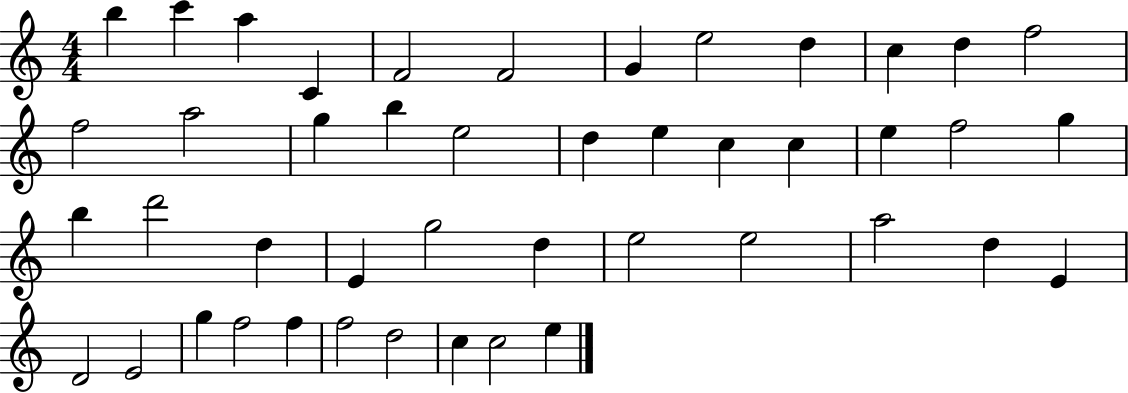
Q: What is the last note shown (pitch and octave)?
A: E5